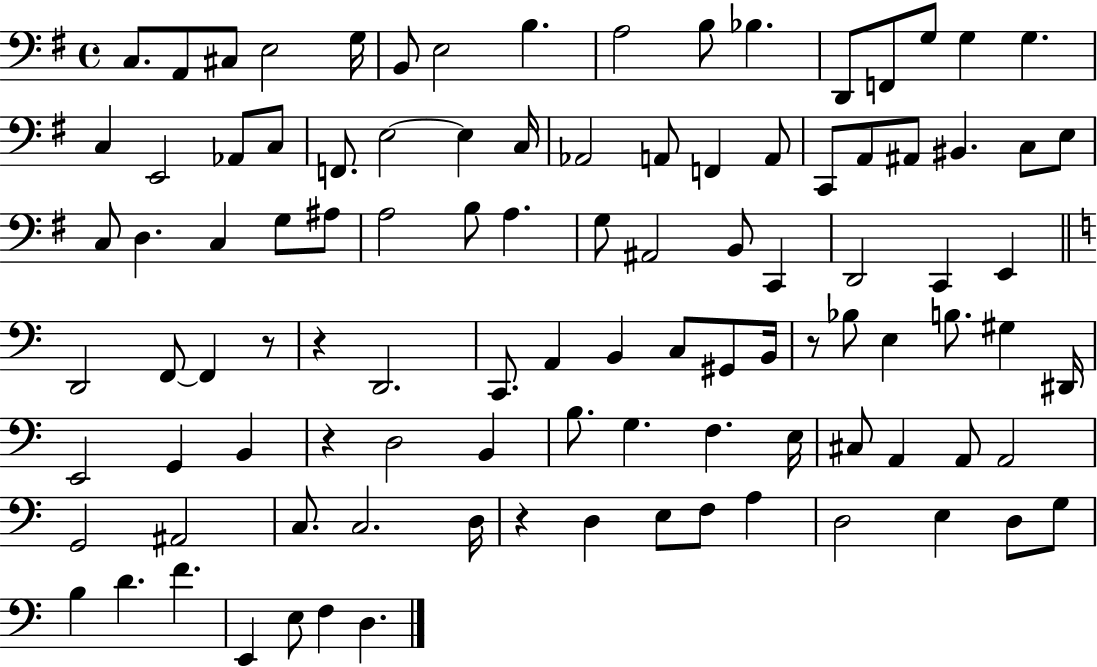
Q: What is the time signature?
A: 4/4